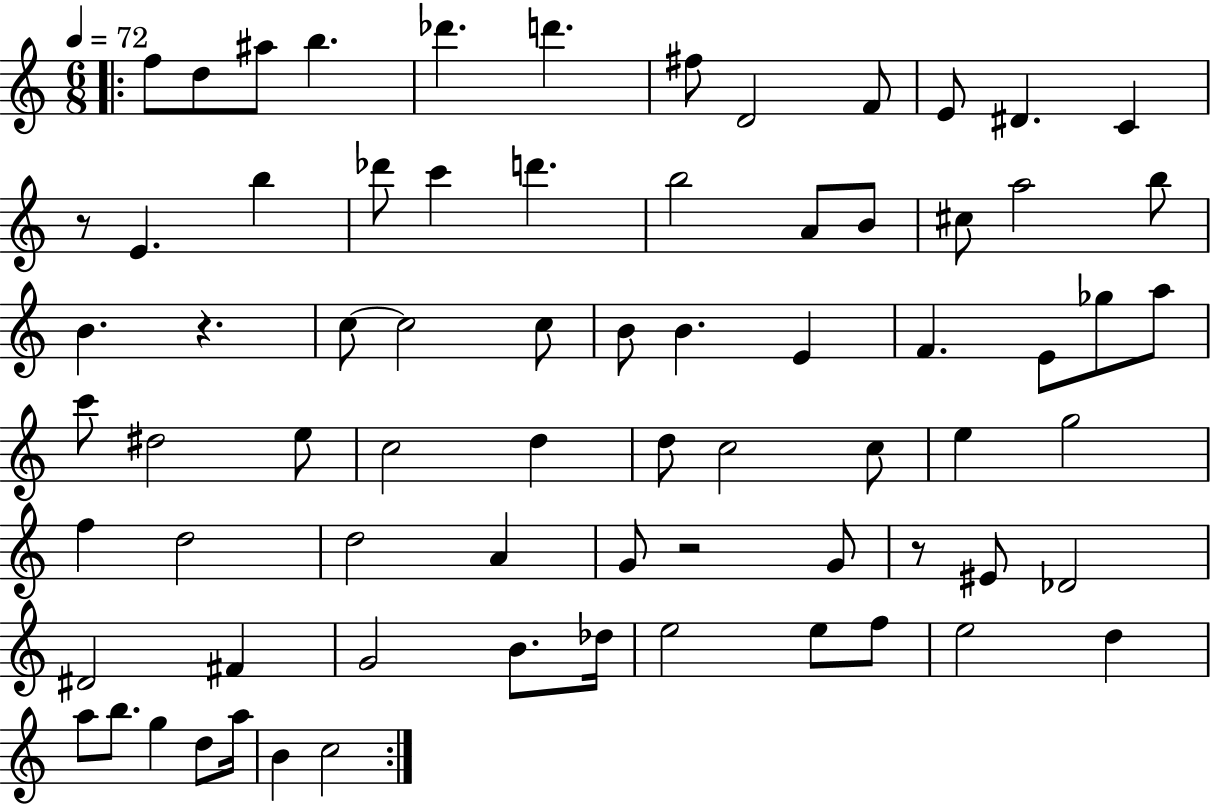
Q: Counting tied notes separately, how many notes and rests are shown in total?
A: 73